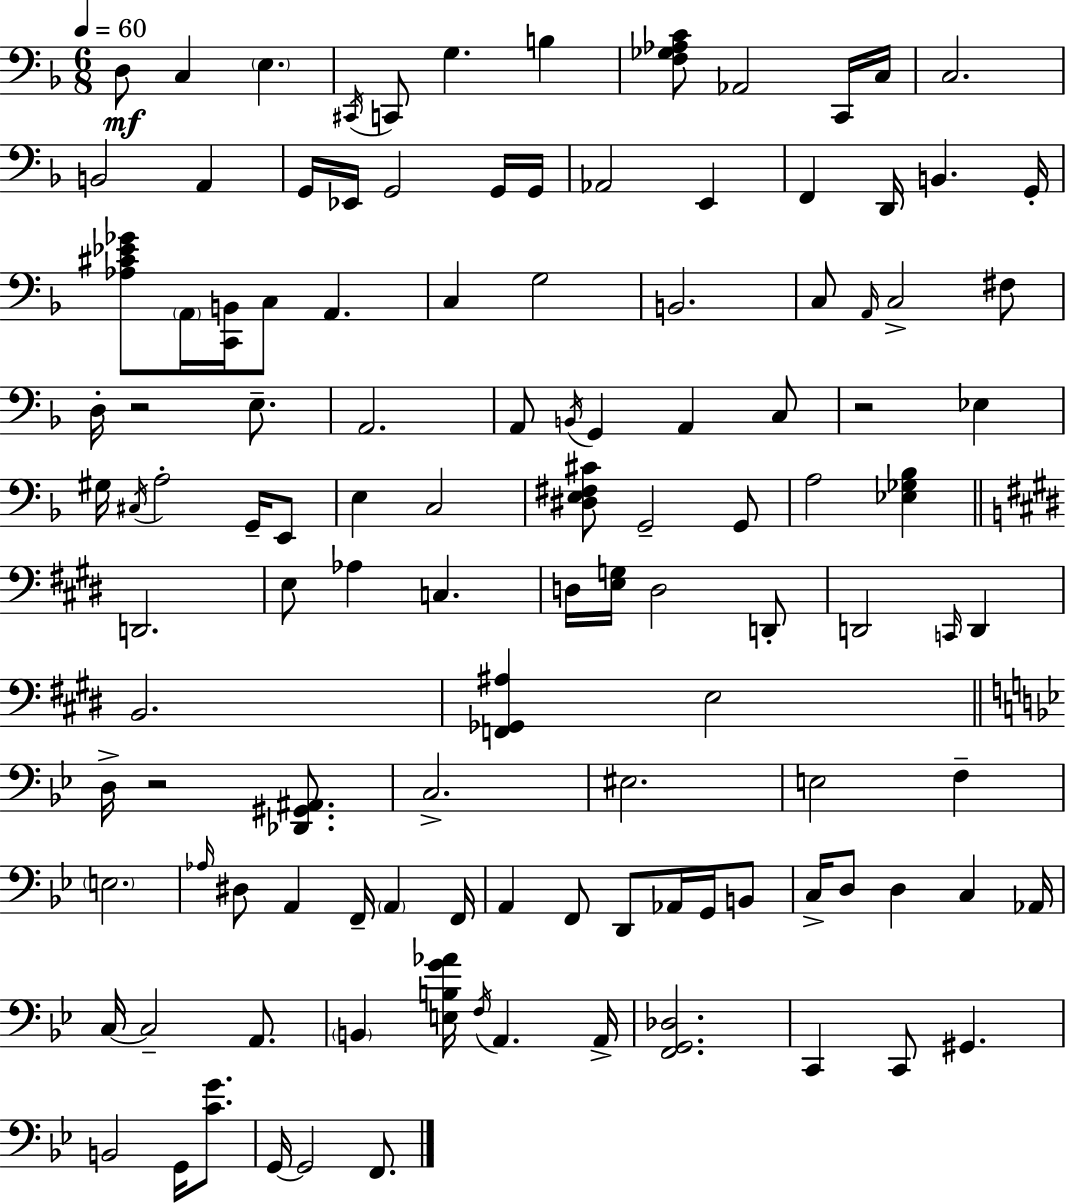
D3/e C3/q E3/q. {C#2/s} C2/e G3/q. B3/q [F3,Gb3,Ab3,C4]/e Ab2/h C2/s C3/s C3/h. B2/h A2/q G2/s Eb2/s G2/h G2/s G2/s Ab2/h E2/q F2/q D2/s B2/q. G2/s [Ab3,C#4,Eb4,Gb4]/e A2/s [C2,B2]/s C3/e A2/q. C3/q G3/h B2/h. C3/e {A2/s} C3/h F#3/e D3/s R/h E3/e. A2/h. A2/e {B2/s} G2/q A2/q C3/e R/h Eb3/q G#3/s {C#3/s} A3/h G2/s E2/e E3/q C3/h [D#3,E3,F#3,C#4]/e G2/h G2/e A3/h [Eb3,Gb3,Bb3]/q D2/h. E3/e Ab3/q C3/q. D3/s [E3,G3]/s D3/h D2/e D2/h {C2/s} D2/q B2/h. [F2,Gb2,A#3]/q E3/h D3/s R/h [Db2,G#2,A#2]/e. C3/h. E#3/h. E3/h F3/q E3/h. {Ab3/s} D#3/e A2/q F2/s A2/q F2/s A2/q F2/e D2/e Ab2/s G2/s B2/e C3/s D3/e D3/q C3/q Ab2/s C3/s C3/h A2/e. B2/q [E3,B3,G4,Ab4]/s {F3/s} A2/q. A2/s [F2,G2,Db3]/h. C2/q C2/e G#2/q. B2/h G2/s [C4,G4]/e. G2/s G2/h F2/e.